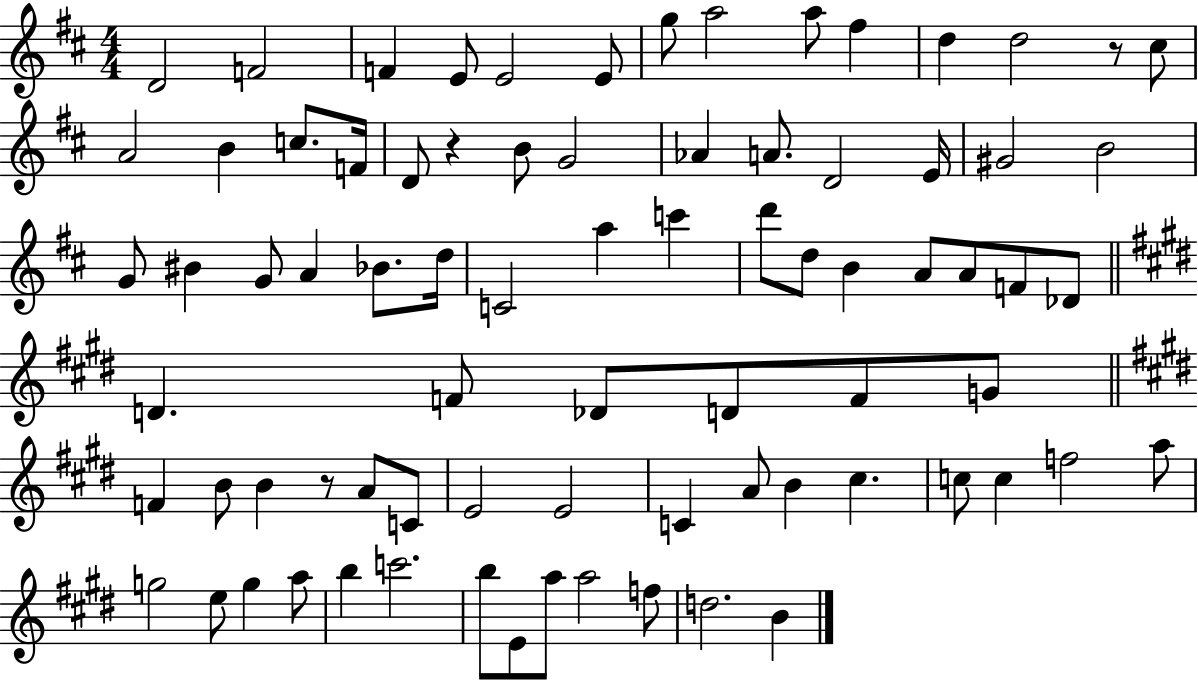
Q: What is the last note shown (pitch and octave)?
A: B4